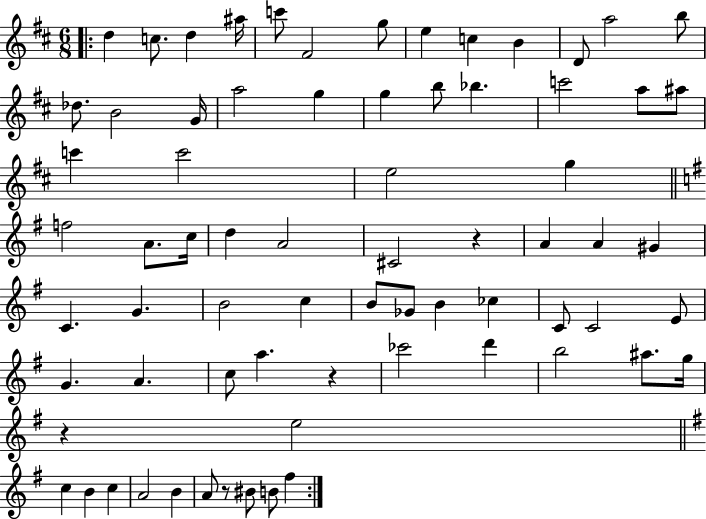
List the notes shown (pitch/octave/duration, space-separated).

D5/q C5/e. D5/q A#5/s C6/e F#4/h G5/e E5/q C5/q B4/q D4/e A5/h B5/e Db5/e. B4/h G4/s A5/h G5/q G5/q B5/e Bb5/q. C6/h A5/e A#5/e C6/q C6/h E5/h G5/q F5/h A4/e. C5/s D5/q A4/h C#4/h R/q A4/q A4/q G#4/q C4/q. G4/q. B4/h C5/q B4/e Gb4/e B4/q Cb5/q C4/e C4/h E4/e G4/q. A4/q. C5/e A5/q. R/q Cb6/h D6/q B5/h A#5/e. G5/s R/q E5/h C5/q B4/q C5/q A4/h B4/q A4/e R/e B#4/e B4/e F#5/q